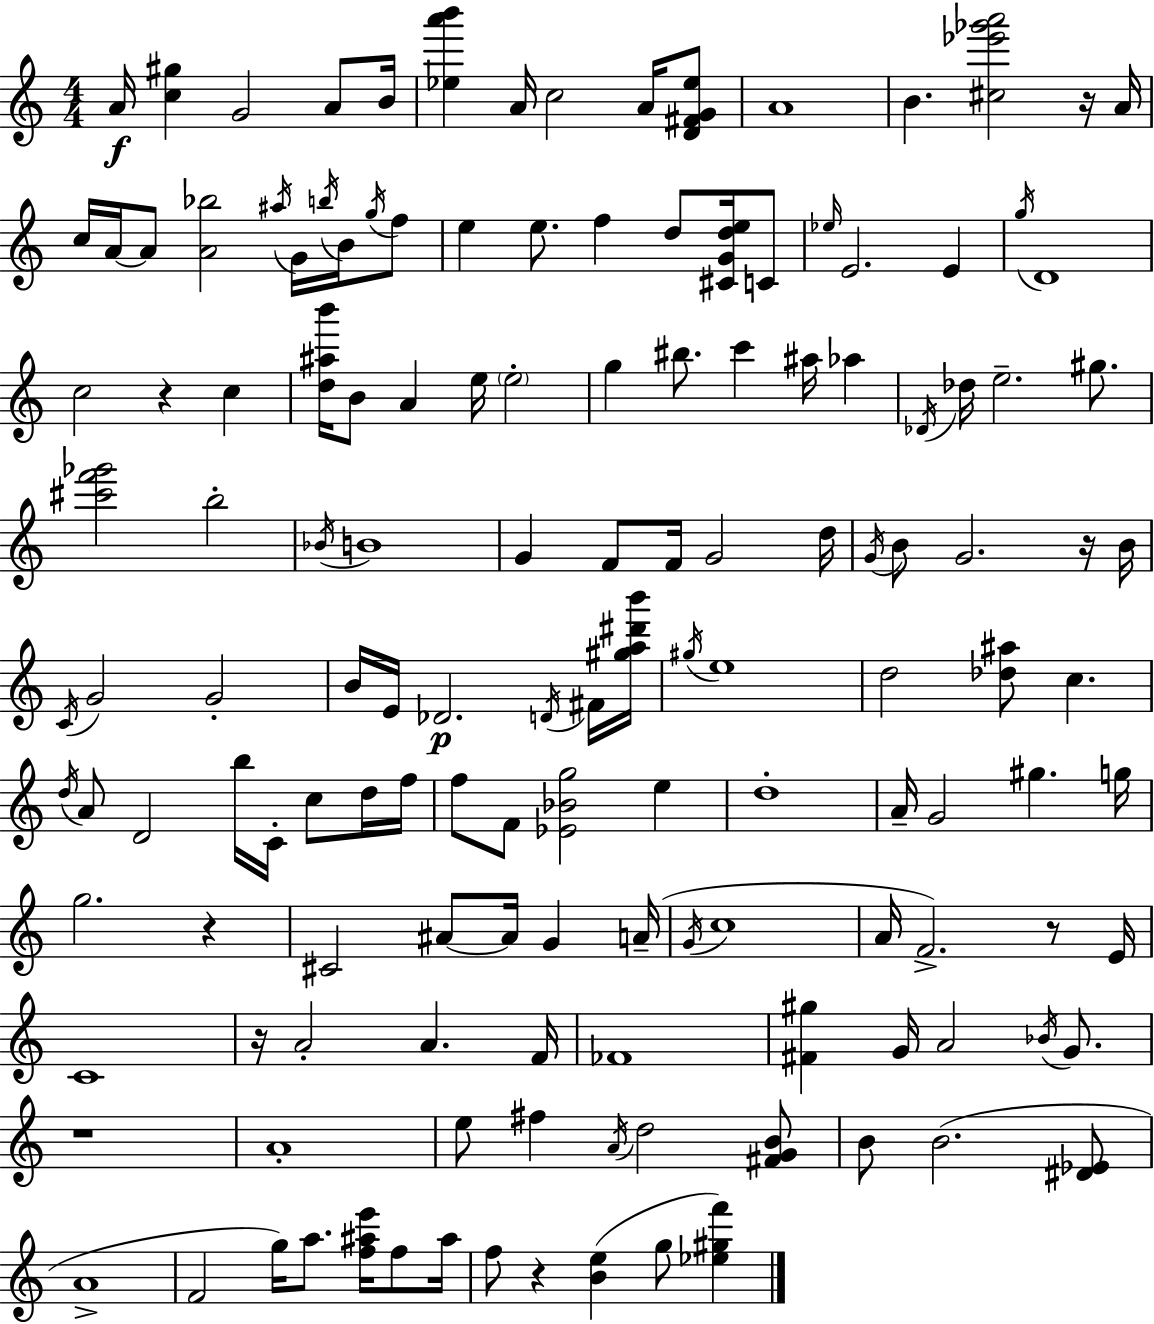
X:1
T:
M:4/4
L:1/8
K:C
!f!A/2 [c^g]2 =G4 A B/2 | [_ea'b']2 A/2 c4 A/2 [D^FG_e] | A8 | B3 [^c_e'_g'a']4 z/2 A/2 |
c/2 A/2- A [A_b]4 {/^a/2} G/2 {/=b/2} =B/2 {/g/2} f | e2 e3/2 f2 d [^CGde]/2 =C | {_e/2} =E6 =E2 | {/g/2} D8 |
c4 z2 c2 | [d^ab']/2 B =A2 e/2 .e4 | g2 ^b3/2 c'2 ^a/2 _a2 | {/_D/2} _d/2 !tenuto!e6 ^g3/2 |
[^c'f'_g']4 .b4 | {/_B/2} =B8 | G2 F F/2 G4 d/2 | {/G/2} B G6 z/2 B/2 |
{/C/2} G4 .G4 | B/2 E/2 !p!_D6 {/=D/2} ^F/2 [^ga^d'b']/2 | {/^g/2} e8 | d4 [_d^a] c3 |
{/d/2} A D4 b/2 .C/2 c d/2 f/2 | f F [_E_Bg]4 =e2 | .d8 | !tenuto!A/2 G4 ^g3 =g/2 |
g6 z2 | ^C4 ^A- ^A/2 G2 (!tenuto!=A/2 | {/G/2} c8 | A/2 !accent!F6) z E/2 |
C8 | z/2 .A4 A3 F/2 | _F8 | [^F^g]2 =G/2 A4 {/_B/2} =G3/2 |
z8 | .A8 | e ^f2 {/A/2} d4 [^FGB] | B (B6 [^D_E] |
!accent!A8 | F4 g/2) a3/2 [f^ae']/2 f ^a/2 | f z2 ([Be]2 g [_e^gf']2) |]